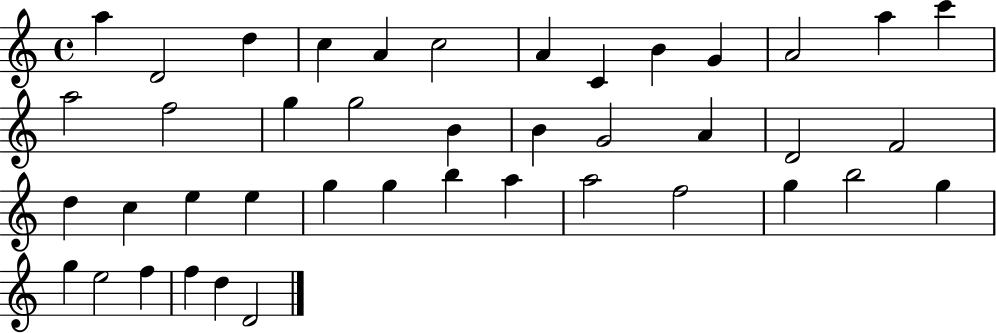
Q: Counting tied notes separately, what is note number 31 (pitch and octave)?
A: A5